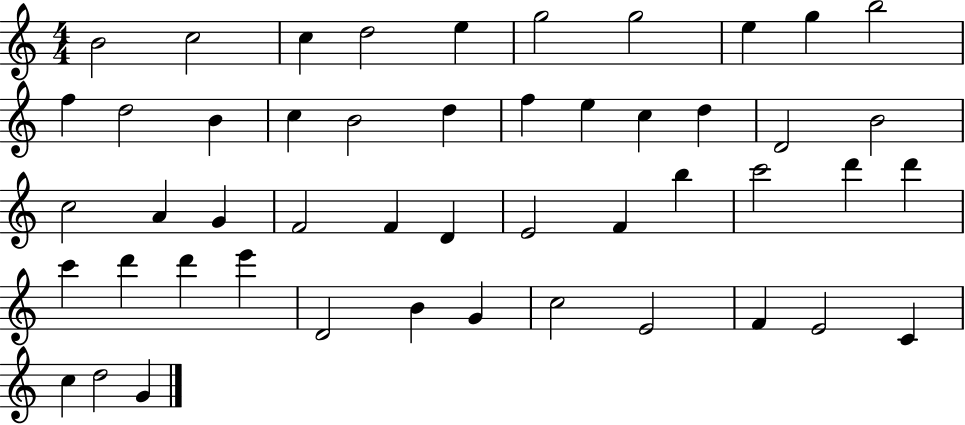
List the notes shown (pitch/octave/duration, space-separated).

B4/h C5/h C5/q D5/h E5/q G5/h G5/h E5/q G5/q B5/h F5/q D5/h B4/q C5/q B4/h D5/q F5/q E5/q C5/q D5/q D4/h B4/h C5/h A4/q G4/q F4/h F4/q D4/q E4/h F4/q B5/q C6/h D6/q D6/q C6/q D6/q D6/q E6/q D4/h B4/q G4/q C5/h E4/h F4/q E4/h C4/q C5/q D5/h G4/q